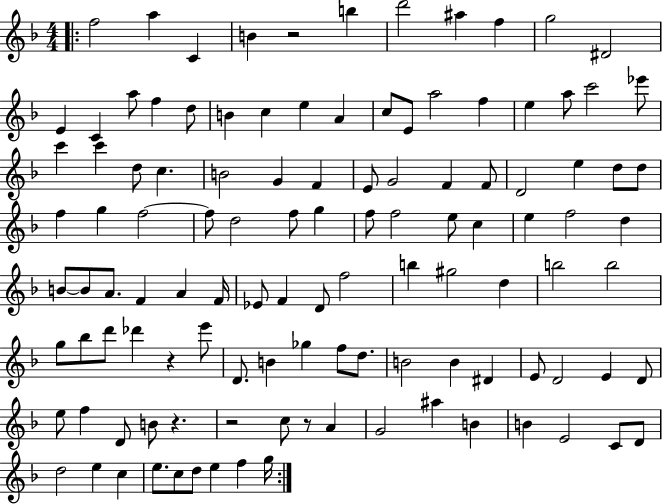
{
  \clef treble
  \numericTimeSignature
  \time 4/4
  \key f \major
  \repeat volta 2 { \bar ".|:" f''2 a''4 c'4 | b'4 r2 b''4 | d'''2 ais''4 f''4 | g''2 dis'2 | \break e'4 c'4 a''8 f''4 d''8 | b'4 c''4 e''4 a'4 | c''8 e'8 a''2 f''4 | e''4 a''8 c'''2 ees'''8 | \break c'''4 c'''4 d''8 c''4. | b'2 g'4 f'4 | e'8 g'2 f'4 f'8 | d'2 e''4 d''8 d''8 | \break f''4 g''4 f''2~ | f''8 d''2 f''8 g''4 | f''8 f''2 e''8 c''4 | e''4 f''2 d''4 | \break b'8~ b'8 a'8. f'4 a'4 f'16 | ees'8 f'4 d'8 f''2 | b''4 gis''2 d''4 | b''2 b''2 | \break g''8 bes''8 d'''8 des'''4 r4 e'''8 | d'8. b'4 ges''4 f''8 d''8. | b'2 b'4 dis'4 | e'8 d'2 e'4 d'8 | \break e''8 f''4 d'8 b'8 r4. | r2 c''8 r8 a'4 | g'2 ais''4 b'4 | b'4 e'2 c'8 d'8 | \break d''2 e''4 c''4 | e''8. c''8 d''8 e''4 f''4 g''16 | }
}